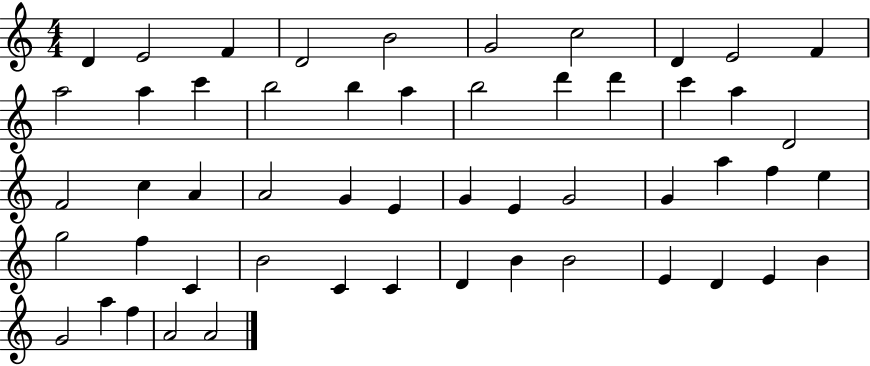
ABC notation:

X:1
T:
M:4/4
L:1/8
K:C
D2 E4 F2 | D4 B4 | G4 c4 | D2 E4 F2 |
a4 a2 c'2 | b4 b2 a2 | b4 d'2 d'2 | c'2 a2 D4 |
F4 c2 A2 | A4 G2 E2 | G2 E2 G4 | G2 a2 f2 e2 |
g4 f2 C2 | B4 C2 C2 | D2 B2 B4 | E2 D2 E2 B2 |
G4 a2 f2 | A4 A4 |]